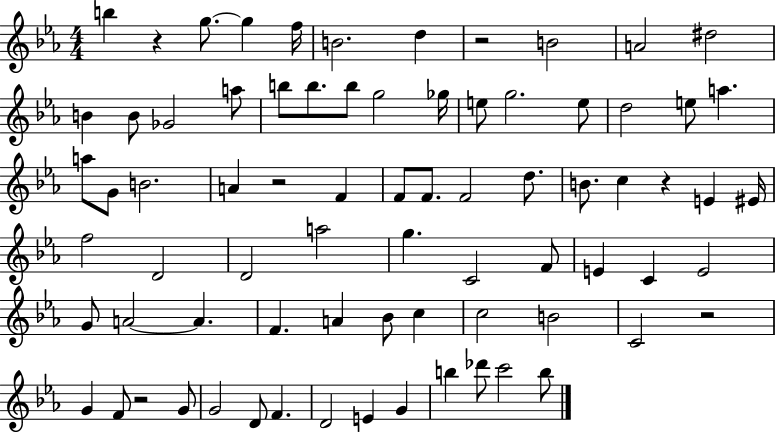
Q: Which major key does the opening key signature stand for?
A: Eb major